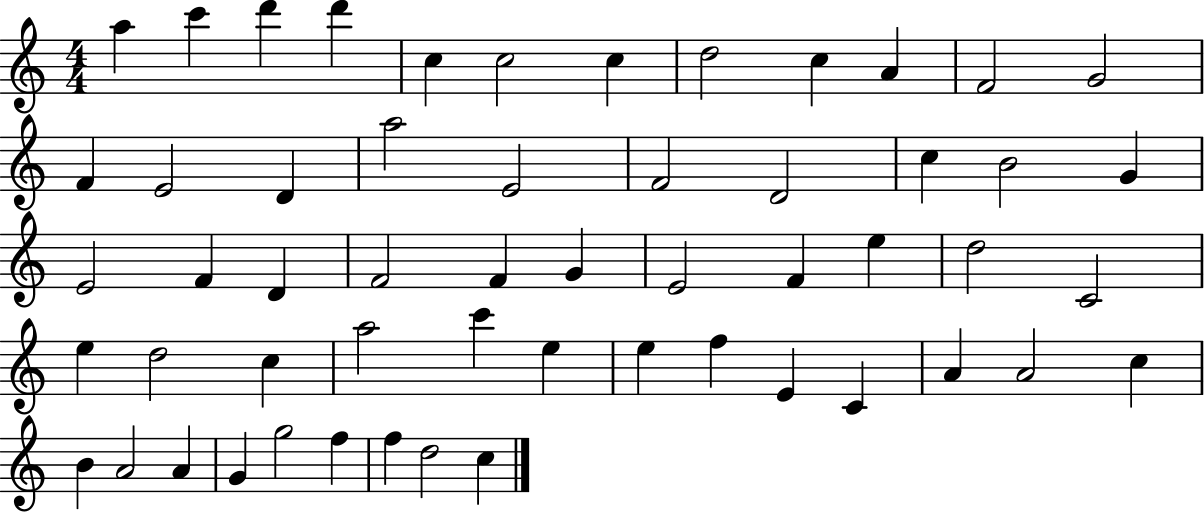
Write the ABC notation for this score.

X:1
T:
M:4/4
L:1/8
K:C
a2 c'2 d'2 d'2 | c2 c4 c2 | d4 c2 A2 | F4 G4 |
F2 E4 D2 | a4 E4 | F4 D4 | c2 B4 G2 |
E4 F2 D2 | F4 F2 G2 | E4 F2 e2 | d4 C4 |
e2 d4 c2 | a4 c'2 e2 | e2 f2 E2 C2 | A2 A4 c2 |
B2 A4 A2 | G2 g4 f2 | f2 d4 c2 |]